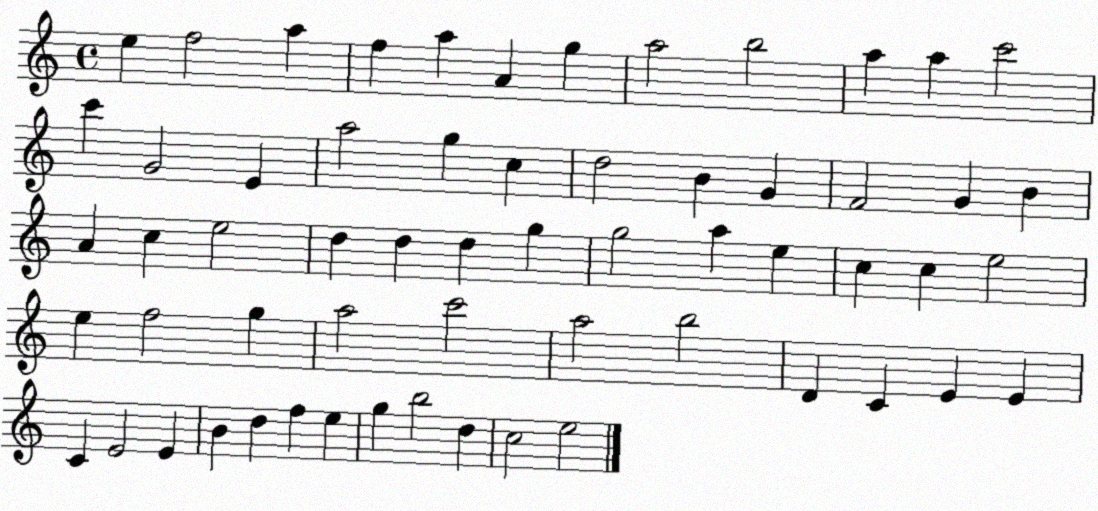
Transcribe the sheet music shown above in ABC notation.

X:1
T:
M:C
L:1/8
K:C
e2 f4 a2 | f2 a2 A2 g2 | a4 b4 | a2 a2 c'4 |
c'2 G4 E2 | a4 g2 c2 | d4 B2 G2 | F4 G2 B2 |
A2 c2 e4 | d2 d2 d2 g2 | g4 a2 e2 | c2 c2 e4 |
e2 f4 g2 | a4 c'4 | a4 b4 | D2 C2 E2 E2 |
C2 E4 E2 | B2 d2 f2 e2 | g2 b4 d2 | c4 e4 |]